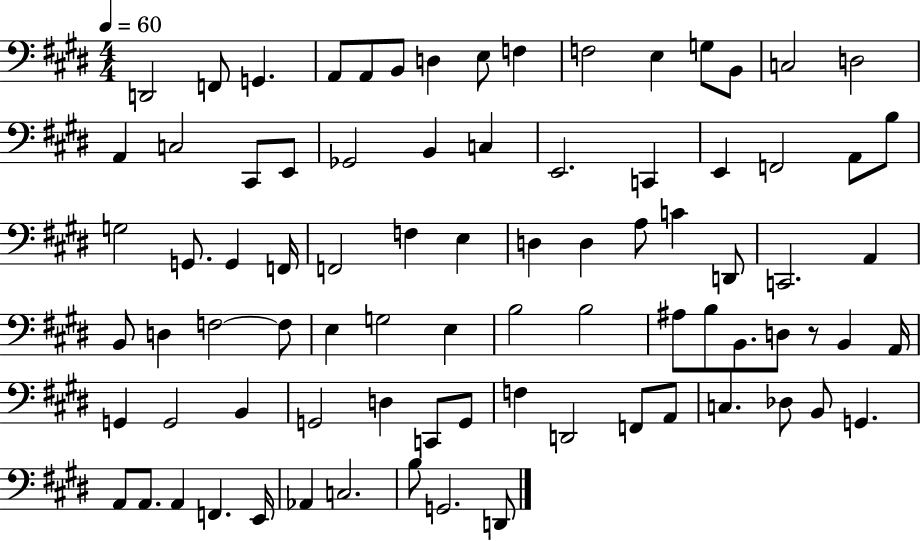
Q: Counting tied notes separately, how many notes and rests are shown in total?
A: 83